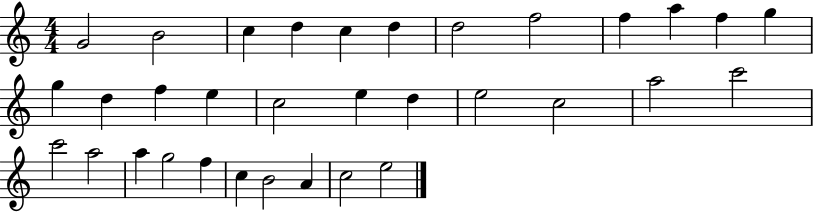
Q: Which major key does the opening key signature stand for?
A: C major